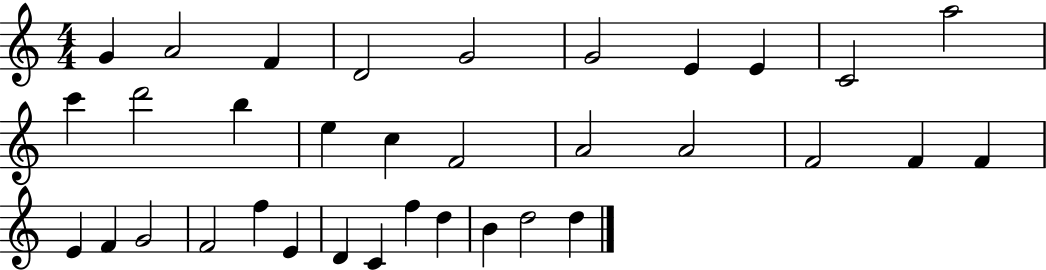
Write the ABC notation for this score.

X:1
T:
M:4/4
L:1/8
K:C
G2 A4 F2 | D4 G4 | G4 E2 E2 | C4 a4 |
c'2 d'4 b2 | e2 c2 F4 | A4 A4 | F4 F2 F2 |
E2 F2 G4 | F4 f2 E2 | D2 C2 f2 d2 | B2 d4 d2 |]